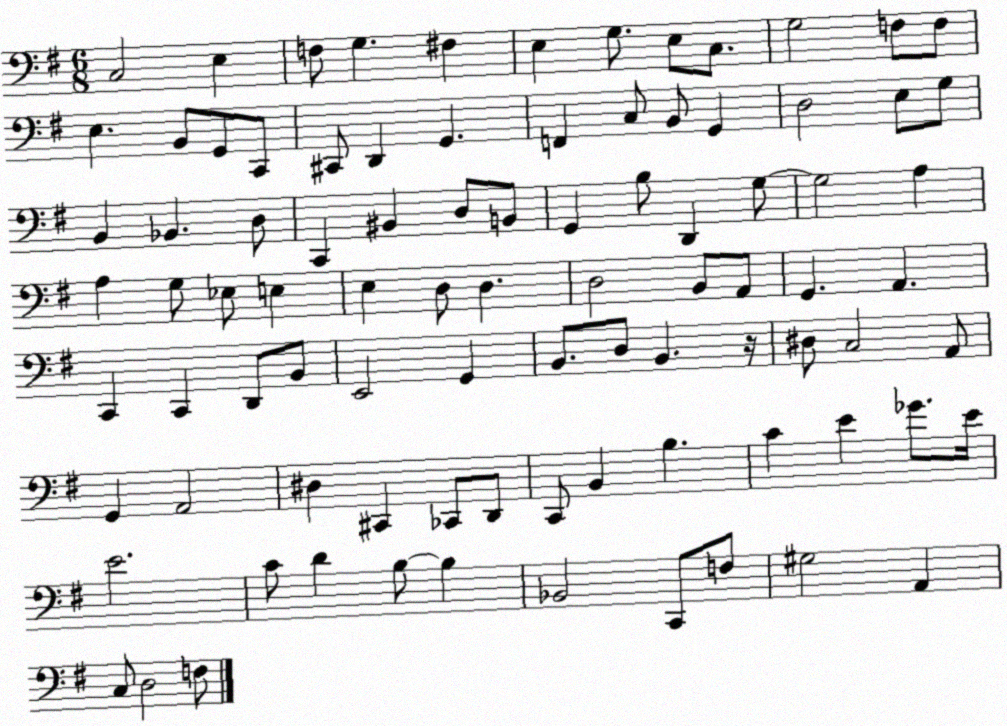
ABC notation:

X:1
T:
M:6/8
L:1/8
K:G clef=bass
C,4 E,2 | =F, G,3 ^F,2 | E,2 G,3/2 E, C,3/2 | G,4 =F, =F, |
E,3 B,, G,, C,, | ^C,, D,,2 G,,3 | =F,,2 C, B,, G,,2 | D,4 E, G, |
B,,2 _B,,3 D, | C,,2 ^B,,2 D, =B,, | G,,2 B, D,,2 G,- | G,4 A,2 |
A,2 G, _E, =E,2 | E,2 D, D,3 | D,4 B,, A,, | G,,3 A,,3 |
C,,2 C,,2 D,, B,, | E,,4 G,,2 | B,,3/2 D, B,,3 z/2 | ^D, C,4 A,, |
G,,2 A,,4 | ^D,2 ^C,,2 _C,, =D,, | C,, B,,2 B,3 | C2 E2 _G3/2 E/2 |
E6 | C D2 B,- B,2 | _B,,4 C,, =F, | ^G,4 A,,2 |
C, D,4 =F, |]